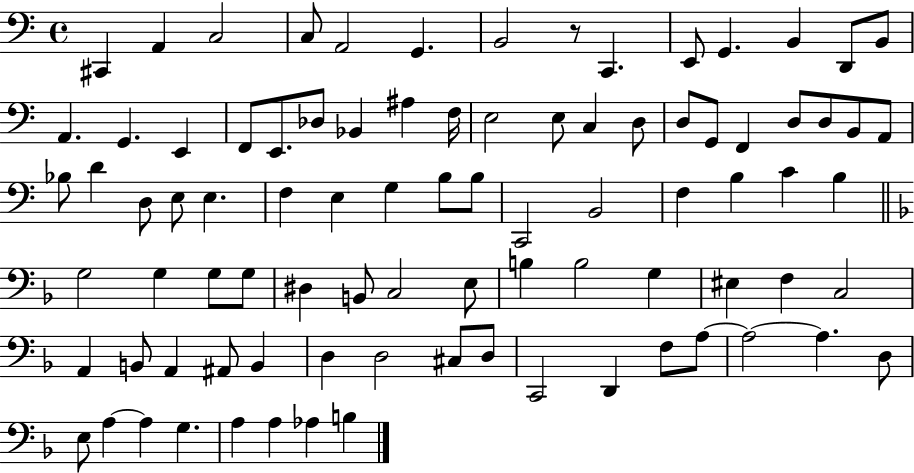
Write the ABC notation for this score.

X:1
T:
M:C
L:1/8
K:C clef=bass
^C,,2 A,,2 =C,4 | C, A,,4 G,,3 | B,,4 z C,,3 | E,, G,,3 B,,2 D,, B,, |
A,,3 G,,3 E,,2 | F,, E,,3/2 _D, _B,,2 ^A,2 F,/2 | E,4 E, C,2 D, | D, G,, F,,2 D, D, B,, A,, |
_B, D2 D, E, E,3 | F,2 E,2 G,2 B, B, | C,,4 B,,4 | F,2 B,2 C2 B,2 ||
K:F clef=bass
G,4 G,2 G, G, | ^D,2 =B,, C,4 E, | =B,2 =B,4 G,2 | ^E,2 F,2 C,4 |
A,,2 =B,, A,,2 ^A,, =B,,2 | D,2 D,4 ^C, D, | C,,4 D,,2 F, A,- | A,4- A,3 D, |
E, A,2- A,2 G,3 | A,2 A,2 _A,2 =B,2 |]